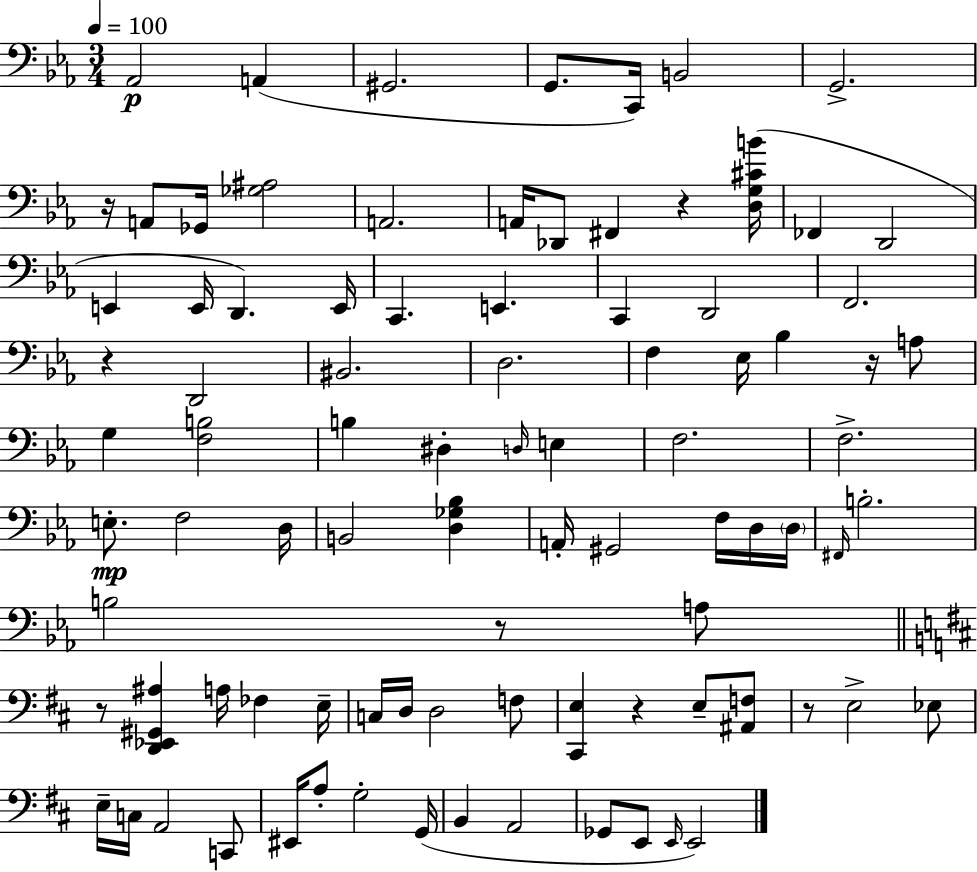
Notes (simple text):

Ab2/h A2/q G#2/h. G2/e. C2/s B2/h G2/h. R/s A2/e Gb2/s [Gb3,A#3]/h A2/h. A2/s Db2/e F#2/q R/q [D3,G3,C#4,B4]/s Fb2/q D2/h E2/q E2/s D2/q. E2/s C2/q. E2/q. C2/q D2/h F2/h. R/q D2/h B#2/h. D3/h. F3/q Eb3/s Bb3/q R/s A3/e G3/q [F3,B3]/h B3/q D#3/q {D3/s} E3/q F3/h. F3/h. E3/e. F3/h D3/s B2/h [D3,Gb3,Bb3]/q A2/s G#2/h F3/s D3/s D3/s {F#2/s} B3/h. B3/h R/e A3/e R/e [D2,Eb2,G#2,A#3]/q A3/s Fb3/q E3/s C3/s D3/s D3/h F3/e [C#2,E3]/q R/q E3/e [A#2,F3]/e R/e E3/h Eb3/e E3/s C3/s A2/h C2/e E#2/s A3/e G3/h G2/s B2/q A2/h Gb2/e E2/e {E2/s} E2/h